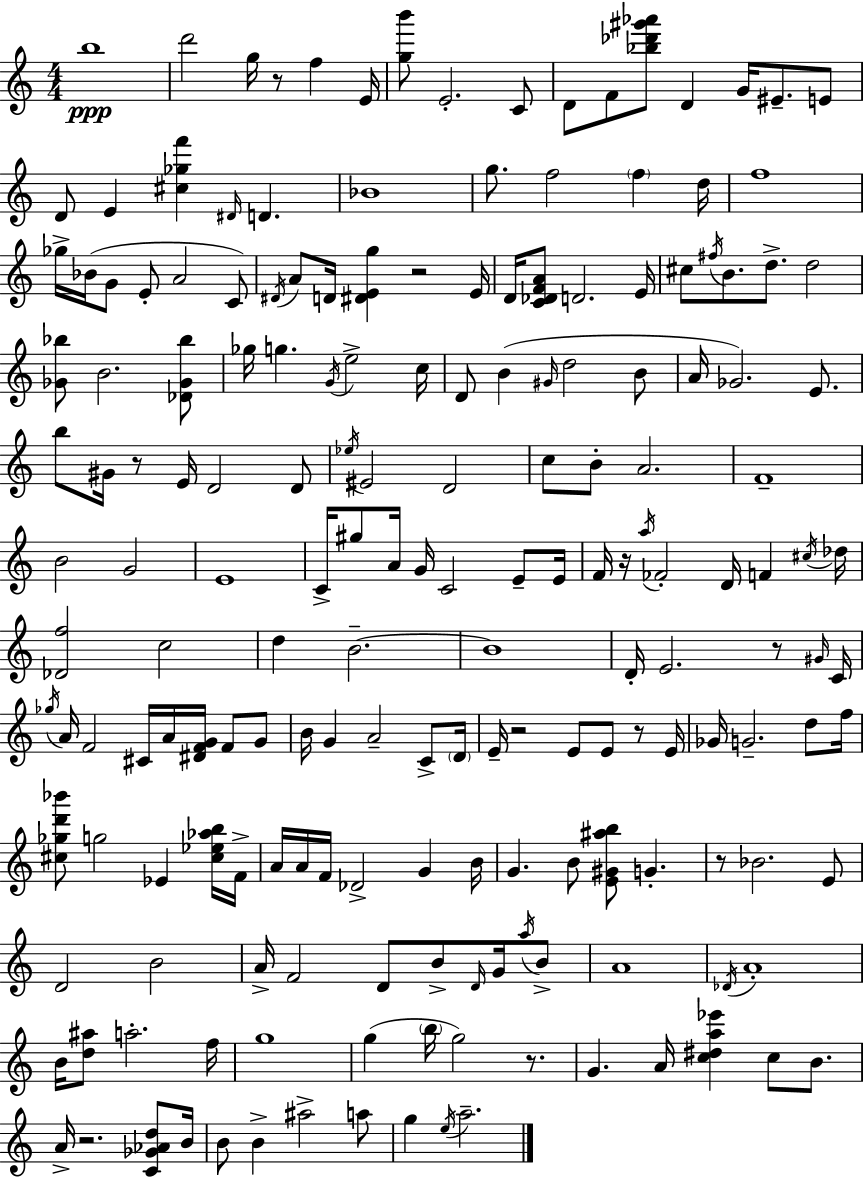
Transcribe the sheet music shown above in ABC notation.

X:1
T:
M:4/4
L:1/8
K:Am
!ppp!b8 | d'4 g/2 z f2 E/2 | [gb'] .E6 C | D F [_b_d'^g'_a'] =D2 =G/2 !tenuto!^E3/2 =E |
D E2 [^c_gf']2 {^D/2} =D3 | _B8 | g3/2 f4 f2 d/2 | f8 |
!accent!_g/2 (_B/2 =G .E A4 C) | {/^D/2} A =D/2 [^DEg]2 z4 E/2 | D/2 [C_DFA] =D6 E/2 | ^c {/^f/2} B3/2 !accent!d3/2 d4 |
[_G_b] =B6 [_D_G_b] | _g/2 =g3 {/=G/2} !accent!e4 c/2 | D (B2 {^G/2} d4 B | A/2 _G6) E3/2 |
b ^G/2 z E/2 D4 D | {/_e/2} ^E4 D4 | c .B A6 | !tenuto!F8 |
B4 G4 | E8 | !accent!C/2 ^g A/2 =G/2 C4 !tenuto!E E/2 | F/2 z/2 {/a/2} ._F4 D/2 =F2 {/^c/2} _d/2 |
[_Df]4 c4 | d2 !tenuto!B6- | B8 | .D/2 E6 z {^G/2} C/2 |
{/_g/2} A/2 F4 ^C/2 A/2 [^DF=G]/2 F =G | B/2 G2 !tenuto!A4 !accent!C D/2 | !tenuto!E/2 z4 E E z E/2 | _G/2 !tenuto!=G6 d f/2 |
[^c_gd'_b'] =g4 _E2 [^c_e_a=b]/2 !accent!F/2 | A/2 A/2 F/2 !accent!_D4 G2 B/2 | G3 B [E^G^ab] .=G3 | z _B6 E |
D4 B4 | !accent!A/2 F4 D !accent!B {D/2} G/2 {/a/2} !accent!B | A8 | {/_D/2} .A8 |
B/2 [d^a] .=a6 f/2 | g8 | (g2 b/2 g4) z3/2 | G3 A/2 [c^da_e']2 c B3/2 |
!accent!A/2 z6 [C_G_Ad] B/2 | B !accent!B2 !accent!^a4 =a | g2 {/e/2} !tenuto!a6 |]